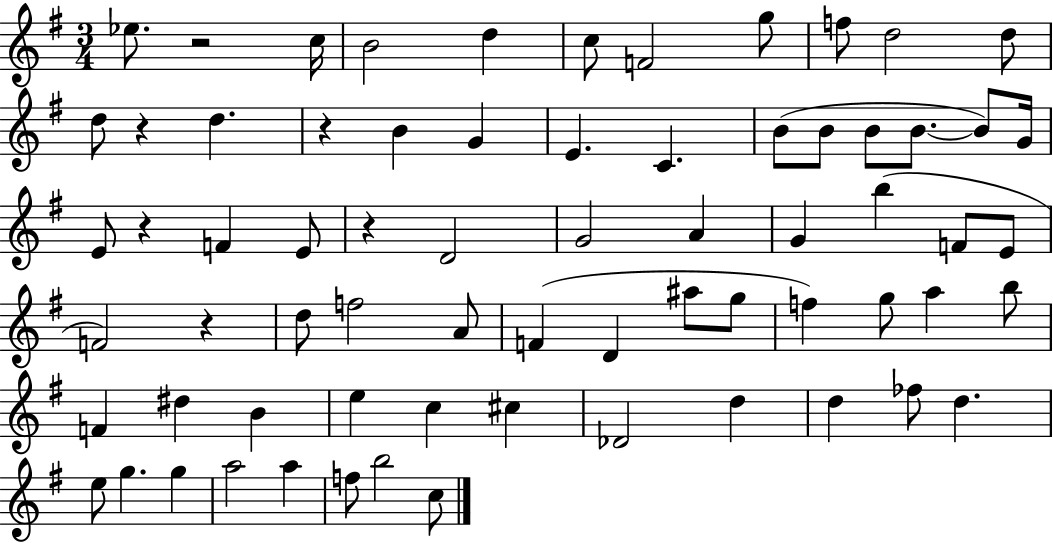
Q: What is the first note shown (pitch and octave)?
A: Eb5